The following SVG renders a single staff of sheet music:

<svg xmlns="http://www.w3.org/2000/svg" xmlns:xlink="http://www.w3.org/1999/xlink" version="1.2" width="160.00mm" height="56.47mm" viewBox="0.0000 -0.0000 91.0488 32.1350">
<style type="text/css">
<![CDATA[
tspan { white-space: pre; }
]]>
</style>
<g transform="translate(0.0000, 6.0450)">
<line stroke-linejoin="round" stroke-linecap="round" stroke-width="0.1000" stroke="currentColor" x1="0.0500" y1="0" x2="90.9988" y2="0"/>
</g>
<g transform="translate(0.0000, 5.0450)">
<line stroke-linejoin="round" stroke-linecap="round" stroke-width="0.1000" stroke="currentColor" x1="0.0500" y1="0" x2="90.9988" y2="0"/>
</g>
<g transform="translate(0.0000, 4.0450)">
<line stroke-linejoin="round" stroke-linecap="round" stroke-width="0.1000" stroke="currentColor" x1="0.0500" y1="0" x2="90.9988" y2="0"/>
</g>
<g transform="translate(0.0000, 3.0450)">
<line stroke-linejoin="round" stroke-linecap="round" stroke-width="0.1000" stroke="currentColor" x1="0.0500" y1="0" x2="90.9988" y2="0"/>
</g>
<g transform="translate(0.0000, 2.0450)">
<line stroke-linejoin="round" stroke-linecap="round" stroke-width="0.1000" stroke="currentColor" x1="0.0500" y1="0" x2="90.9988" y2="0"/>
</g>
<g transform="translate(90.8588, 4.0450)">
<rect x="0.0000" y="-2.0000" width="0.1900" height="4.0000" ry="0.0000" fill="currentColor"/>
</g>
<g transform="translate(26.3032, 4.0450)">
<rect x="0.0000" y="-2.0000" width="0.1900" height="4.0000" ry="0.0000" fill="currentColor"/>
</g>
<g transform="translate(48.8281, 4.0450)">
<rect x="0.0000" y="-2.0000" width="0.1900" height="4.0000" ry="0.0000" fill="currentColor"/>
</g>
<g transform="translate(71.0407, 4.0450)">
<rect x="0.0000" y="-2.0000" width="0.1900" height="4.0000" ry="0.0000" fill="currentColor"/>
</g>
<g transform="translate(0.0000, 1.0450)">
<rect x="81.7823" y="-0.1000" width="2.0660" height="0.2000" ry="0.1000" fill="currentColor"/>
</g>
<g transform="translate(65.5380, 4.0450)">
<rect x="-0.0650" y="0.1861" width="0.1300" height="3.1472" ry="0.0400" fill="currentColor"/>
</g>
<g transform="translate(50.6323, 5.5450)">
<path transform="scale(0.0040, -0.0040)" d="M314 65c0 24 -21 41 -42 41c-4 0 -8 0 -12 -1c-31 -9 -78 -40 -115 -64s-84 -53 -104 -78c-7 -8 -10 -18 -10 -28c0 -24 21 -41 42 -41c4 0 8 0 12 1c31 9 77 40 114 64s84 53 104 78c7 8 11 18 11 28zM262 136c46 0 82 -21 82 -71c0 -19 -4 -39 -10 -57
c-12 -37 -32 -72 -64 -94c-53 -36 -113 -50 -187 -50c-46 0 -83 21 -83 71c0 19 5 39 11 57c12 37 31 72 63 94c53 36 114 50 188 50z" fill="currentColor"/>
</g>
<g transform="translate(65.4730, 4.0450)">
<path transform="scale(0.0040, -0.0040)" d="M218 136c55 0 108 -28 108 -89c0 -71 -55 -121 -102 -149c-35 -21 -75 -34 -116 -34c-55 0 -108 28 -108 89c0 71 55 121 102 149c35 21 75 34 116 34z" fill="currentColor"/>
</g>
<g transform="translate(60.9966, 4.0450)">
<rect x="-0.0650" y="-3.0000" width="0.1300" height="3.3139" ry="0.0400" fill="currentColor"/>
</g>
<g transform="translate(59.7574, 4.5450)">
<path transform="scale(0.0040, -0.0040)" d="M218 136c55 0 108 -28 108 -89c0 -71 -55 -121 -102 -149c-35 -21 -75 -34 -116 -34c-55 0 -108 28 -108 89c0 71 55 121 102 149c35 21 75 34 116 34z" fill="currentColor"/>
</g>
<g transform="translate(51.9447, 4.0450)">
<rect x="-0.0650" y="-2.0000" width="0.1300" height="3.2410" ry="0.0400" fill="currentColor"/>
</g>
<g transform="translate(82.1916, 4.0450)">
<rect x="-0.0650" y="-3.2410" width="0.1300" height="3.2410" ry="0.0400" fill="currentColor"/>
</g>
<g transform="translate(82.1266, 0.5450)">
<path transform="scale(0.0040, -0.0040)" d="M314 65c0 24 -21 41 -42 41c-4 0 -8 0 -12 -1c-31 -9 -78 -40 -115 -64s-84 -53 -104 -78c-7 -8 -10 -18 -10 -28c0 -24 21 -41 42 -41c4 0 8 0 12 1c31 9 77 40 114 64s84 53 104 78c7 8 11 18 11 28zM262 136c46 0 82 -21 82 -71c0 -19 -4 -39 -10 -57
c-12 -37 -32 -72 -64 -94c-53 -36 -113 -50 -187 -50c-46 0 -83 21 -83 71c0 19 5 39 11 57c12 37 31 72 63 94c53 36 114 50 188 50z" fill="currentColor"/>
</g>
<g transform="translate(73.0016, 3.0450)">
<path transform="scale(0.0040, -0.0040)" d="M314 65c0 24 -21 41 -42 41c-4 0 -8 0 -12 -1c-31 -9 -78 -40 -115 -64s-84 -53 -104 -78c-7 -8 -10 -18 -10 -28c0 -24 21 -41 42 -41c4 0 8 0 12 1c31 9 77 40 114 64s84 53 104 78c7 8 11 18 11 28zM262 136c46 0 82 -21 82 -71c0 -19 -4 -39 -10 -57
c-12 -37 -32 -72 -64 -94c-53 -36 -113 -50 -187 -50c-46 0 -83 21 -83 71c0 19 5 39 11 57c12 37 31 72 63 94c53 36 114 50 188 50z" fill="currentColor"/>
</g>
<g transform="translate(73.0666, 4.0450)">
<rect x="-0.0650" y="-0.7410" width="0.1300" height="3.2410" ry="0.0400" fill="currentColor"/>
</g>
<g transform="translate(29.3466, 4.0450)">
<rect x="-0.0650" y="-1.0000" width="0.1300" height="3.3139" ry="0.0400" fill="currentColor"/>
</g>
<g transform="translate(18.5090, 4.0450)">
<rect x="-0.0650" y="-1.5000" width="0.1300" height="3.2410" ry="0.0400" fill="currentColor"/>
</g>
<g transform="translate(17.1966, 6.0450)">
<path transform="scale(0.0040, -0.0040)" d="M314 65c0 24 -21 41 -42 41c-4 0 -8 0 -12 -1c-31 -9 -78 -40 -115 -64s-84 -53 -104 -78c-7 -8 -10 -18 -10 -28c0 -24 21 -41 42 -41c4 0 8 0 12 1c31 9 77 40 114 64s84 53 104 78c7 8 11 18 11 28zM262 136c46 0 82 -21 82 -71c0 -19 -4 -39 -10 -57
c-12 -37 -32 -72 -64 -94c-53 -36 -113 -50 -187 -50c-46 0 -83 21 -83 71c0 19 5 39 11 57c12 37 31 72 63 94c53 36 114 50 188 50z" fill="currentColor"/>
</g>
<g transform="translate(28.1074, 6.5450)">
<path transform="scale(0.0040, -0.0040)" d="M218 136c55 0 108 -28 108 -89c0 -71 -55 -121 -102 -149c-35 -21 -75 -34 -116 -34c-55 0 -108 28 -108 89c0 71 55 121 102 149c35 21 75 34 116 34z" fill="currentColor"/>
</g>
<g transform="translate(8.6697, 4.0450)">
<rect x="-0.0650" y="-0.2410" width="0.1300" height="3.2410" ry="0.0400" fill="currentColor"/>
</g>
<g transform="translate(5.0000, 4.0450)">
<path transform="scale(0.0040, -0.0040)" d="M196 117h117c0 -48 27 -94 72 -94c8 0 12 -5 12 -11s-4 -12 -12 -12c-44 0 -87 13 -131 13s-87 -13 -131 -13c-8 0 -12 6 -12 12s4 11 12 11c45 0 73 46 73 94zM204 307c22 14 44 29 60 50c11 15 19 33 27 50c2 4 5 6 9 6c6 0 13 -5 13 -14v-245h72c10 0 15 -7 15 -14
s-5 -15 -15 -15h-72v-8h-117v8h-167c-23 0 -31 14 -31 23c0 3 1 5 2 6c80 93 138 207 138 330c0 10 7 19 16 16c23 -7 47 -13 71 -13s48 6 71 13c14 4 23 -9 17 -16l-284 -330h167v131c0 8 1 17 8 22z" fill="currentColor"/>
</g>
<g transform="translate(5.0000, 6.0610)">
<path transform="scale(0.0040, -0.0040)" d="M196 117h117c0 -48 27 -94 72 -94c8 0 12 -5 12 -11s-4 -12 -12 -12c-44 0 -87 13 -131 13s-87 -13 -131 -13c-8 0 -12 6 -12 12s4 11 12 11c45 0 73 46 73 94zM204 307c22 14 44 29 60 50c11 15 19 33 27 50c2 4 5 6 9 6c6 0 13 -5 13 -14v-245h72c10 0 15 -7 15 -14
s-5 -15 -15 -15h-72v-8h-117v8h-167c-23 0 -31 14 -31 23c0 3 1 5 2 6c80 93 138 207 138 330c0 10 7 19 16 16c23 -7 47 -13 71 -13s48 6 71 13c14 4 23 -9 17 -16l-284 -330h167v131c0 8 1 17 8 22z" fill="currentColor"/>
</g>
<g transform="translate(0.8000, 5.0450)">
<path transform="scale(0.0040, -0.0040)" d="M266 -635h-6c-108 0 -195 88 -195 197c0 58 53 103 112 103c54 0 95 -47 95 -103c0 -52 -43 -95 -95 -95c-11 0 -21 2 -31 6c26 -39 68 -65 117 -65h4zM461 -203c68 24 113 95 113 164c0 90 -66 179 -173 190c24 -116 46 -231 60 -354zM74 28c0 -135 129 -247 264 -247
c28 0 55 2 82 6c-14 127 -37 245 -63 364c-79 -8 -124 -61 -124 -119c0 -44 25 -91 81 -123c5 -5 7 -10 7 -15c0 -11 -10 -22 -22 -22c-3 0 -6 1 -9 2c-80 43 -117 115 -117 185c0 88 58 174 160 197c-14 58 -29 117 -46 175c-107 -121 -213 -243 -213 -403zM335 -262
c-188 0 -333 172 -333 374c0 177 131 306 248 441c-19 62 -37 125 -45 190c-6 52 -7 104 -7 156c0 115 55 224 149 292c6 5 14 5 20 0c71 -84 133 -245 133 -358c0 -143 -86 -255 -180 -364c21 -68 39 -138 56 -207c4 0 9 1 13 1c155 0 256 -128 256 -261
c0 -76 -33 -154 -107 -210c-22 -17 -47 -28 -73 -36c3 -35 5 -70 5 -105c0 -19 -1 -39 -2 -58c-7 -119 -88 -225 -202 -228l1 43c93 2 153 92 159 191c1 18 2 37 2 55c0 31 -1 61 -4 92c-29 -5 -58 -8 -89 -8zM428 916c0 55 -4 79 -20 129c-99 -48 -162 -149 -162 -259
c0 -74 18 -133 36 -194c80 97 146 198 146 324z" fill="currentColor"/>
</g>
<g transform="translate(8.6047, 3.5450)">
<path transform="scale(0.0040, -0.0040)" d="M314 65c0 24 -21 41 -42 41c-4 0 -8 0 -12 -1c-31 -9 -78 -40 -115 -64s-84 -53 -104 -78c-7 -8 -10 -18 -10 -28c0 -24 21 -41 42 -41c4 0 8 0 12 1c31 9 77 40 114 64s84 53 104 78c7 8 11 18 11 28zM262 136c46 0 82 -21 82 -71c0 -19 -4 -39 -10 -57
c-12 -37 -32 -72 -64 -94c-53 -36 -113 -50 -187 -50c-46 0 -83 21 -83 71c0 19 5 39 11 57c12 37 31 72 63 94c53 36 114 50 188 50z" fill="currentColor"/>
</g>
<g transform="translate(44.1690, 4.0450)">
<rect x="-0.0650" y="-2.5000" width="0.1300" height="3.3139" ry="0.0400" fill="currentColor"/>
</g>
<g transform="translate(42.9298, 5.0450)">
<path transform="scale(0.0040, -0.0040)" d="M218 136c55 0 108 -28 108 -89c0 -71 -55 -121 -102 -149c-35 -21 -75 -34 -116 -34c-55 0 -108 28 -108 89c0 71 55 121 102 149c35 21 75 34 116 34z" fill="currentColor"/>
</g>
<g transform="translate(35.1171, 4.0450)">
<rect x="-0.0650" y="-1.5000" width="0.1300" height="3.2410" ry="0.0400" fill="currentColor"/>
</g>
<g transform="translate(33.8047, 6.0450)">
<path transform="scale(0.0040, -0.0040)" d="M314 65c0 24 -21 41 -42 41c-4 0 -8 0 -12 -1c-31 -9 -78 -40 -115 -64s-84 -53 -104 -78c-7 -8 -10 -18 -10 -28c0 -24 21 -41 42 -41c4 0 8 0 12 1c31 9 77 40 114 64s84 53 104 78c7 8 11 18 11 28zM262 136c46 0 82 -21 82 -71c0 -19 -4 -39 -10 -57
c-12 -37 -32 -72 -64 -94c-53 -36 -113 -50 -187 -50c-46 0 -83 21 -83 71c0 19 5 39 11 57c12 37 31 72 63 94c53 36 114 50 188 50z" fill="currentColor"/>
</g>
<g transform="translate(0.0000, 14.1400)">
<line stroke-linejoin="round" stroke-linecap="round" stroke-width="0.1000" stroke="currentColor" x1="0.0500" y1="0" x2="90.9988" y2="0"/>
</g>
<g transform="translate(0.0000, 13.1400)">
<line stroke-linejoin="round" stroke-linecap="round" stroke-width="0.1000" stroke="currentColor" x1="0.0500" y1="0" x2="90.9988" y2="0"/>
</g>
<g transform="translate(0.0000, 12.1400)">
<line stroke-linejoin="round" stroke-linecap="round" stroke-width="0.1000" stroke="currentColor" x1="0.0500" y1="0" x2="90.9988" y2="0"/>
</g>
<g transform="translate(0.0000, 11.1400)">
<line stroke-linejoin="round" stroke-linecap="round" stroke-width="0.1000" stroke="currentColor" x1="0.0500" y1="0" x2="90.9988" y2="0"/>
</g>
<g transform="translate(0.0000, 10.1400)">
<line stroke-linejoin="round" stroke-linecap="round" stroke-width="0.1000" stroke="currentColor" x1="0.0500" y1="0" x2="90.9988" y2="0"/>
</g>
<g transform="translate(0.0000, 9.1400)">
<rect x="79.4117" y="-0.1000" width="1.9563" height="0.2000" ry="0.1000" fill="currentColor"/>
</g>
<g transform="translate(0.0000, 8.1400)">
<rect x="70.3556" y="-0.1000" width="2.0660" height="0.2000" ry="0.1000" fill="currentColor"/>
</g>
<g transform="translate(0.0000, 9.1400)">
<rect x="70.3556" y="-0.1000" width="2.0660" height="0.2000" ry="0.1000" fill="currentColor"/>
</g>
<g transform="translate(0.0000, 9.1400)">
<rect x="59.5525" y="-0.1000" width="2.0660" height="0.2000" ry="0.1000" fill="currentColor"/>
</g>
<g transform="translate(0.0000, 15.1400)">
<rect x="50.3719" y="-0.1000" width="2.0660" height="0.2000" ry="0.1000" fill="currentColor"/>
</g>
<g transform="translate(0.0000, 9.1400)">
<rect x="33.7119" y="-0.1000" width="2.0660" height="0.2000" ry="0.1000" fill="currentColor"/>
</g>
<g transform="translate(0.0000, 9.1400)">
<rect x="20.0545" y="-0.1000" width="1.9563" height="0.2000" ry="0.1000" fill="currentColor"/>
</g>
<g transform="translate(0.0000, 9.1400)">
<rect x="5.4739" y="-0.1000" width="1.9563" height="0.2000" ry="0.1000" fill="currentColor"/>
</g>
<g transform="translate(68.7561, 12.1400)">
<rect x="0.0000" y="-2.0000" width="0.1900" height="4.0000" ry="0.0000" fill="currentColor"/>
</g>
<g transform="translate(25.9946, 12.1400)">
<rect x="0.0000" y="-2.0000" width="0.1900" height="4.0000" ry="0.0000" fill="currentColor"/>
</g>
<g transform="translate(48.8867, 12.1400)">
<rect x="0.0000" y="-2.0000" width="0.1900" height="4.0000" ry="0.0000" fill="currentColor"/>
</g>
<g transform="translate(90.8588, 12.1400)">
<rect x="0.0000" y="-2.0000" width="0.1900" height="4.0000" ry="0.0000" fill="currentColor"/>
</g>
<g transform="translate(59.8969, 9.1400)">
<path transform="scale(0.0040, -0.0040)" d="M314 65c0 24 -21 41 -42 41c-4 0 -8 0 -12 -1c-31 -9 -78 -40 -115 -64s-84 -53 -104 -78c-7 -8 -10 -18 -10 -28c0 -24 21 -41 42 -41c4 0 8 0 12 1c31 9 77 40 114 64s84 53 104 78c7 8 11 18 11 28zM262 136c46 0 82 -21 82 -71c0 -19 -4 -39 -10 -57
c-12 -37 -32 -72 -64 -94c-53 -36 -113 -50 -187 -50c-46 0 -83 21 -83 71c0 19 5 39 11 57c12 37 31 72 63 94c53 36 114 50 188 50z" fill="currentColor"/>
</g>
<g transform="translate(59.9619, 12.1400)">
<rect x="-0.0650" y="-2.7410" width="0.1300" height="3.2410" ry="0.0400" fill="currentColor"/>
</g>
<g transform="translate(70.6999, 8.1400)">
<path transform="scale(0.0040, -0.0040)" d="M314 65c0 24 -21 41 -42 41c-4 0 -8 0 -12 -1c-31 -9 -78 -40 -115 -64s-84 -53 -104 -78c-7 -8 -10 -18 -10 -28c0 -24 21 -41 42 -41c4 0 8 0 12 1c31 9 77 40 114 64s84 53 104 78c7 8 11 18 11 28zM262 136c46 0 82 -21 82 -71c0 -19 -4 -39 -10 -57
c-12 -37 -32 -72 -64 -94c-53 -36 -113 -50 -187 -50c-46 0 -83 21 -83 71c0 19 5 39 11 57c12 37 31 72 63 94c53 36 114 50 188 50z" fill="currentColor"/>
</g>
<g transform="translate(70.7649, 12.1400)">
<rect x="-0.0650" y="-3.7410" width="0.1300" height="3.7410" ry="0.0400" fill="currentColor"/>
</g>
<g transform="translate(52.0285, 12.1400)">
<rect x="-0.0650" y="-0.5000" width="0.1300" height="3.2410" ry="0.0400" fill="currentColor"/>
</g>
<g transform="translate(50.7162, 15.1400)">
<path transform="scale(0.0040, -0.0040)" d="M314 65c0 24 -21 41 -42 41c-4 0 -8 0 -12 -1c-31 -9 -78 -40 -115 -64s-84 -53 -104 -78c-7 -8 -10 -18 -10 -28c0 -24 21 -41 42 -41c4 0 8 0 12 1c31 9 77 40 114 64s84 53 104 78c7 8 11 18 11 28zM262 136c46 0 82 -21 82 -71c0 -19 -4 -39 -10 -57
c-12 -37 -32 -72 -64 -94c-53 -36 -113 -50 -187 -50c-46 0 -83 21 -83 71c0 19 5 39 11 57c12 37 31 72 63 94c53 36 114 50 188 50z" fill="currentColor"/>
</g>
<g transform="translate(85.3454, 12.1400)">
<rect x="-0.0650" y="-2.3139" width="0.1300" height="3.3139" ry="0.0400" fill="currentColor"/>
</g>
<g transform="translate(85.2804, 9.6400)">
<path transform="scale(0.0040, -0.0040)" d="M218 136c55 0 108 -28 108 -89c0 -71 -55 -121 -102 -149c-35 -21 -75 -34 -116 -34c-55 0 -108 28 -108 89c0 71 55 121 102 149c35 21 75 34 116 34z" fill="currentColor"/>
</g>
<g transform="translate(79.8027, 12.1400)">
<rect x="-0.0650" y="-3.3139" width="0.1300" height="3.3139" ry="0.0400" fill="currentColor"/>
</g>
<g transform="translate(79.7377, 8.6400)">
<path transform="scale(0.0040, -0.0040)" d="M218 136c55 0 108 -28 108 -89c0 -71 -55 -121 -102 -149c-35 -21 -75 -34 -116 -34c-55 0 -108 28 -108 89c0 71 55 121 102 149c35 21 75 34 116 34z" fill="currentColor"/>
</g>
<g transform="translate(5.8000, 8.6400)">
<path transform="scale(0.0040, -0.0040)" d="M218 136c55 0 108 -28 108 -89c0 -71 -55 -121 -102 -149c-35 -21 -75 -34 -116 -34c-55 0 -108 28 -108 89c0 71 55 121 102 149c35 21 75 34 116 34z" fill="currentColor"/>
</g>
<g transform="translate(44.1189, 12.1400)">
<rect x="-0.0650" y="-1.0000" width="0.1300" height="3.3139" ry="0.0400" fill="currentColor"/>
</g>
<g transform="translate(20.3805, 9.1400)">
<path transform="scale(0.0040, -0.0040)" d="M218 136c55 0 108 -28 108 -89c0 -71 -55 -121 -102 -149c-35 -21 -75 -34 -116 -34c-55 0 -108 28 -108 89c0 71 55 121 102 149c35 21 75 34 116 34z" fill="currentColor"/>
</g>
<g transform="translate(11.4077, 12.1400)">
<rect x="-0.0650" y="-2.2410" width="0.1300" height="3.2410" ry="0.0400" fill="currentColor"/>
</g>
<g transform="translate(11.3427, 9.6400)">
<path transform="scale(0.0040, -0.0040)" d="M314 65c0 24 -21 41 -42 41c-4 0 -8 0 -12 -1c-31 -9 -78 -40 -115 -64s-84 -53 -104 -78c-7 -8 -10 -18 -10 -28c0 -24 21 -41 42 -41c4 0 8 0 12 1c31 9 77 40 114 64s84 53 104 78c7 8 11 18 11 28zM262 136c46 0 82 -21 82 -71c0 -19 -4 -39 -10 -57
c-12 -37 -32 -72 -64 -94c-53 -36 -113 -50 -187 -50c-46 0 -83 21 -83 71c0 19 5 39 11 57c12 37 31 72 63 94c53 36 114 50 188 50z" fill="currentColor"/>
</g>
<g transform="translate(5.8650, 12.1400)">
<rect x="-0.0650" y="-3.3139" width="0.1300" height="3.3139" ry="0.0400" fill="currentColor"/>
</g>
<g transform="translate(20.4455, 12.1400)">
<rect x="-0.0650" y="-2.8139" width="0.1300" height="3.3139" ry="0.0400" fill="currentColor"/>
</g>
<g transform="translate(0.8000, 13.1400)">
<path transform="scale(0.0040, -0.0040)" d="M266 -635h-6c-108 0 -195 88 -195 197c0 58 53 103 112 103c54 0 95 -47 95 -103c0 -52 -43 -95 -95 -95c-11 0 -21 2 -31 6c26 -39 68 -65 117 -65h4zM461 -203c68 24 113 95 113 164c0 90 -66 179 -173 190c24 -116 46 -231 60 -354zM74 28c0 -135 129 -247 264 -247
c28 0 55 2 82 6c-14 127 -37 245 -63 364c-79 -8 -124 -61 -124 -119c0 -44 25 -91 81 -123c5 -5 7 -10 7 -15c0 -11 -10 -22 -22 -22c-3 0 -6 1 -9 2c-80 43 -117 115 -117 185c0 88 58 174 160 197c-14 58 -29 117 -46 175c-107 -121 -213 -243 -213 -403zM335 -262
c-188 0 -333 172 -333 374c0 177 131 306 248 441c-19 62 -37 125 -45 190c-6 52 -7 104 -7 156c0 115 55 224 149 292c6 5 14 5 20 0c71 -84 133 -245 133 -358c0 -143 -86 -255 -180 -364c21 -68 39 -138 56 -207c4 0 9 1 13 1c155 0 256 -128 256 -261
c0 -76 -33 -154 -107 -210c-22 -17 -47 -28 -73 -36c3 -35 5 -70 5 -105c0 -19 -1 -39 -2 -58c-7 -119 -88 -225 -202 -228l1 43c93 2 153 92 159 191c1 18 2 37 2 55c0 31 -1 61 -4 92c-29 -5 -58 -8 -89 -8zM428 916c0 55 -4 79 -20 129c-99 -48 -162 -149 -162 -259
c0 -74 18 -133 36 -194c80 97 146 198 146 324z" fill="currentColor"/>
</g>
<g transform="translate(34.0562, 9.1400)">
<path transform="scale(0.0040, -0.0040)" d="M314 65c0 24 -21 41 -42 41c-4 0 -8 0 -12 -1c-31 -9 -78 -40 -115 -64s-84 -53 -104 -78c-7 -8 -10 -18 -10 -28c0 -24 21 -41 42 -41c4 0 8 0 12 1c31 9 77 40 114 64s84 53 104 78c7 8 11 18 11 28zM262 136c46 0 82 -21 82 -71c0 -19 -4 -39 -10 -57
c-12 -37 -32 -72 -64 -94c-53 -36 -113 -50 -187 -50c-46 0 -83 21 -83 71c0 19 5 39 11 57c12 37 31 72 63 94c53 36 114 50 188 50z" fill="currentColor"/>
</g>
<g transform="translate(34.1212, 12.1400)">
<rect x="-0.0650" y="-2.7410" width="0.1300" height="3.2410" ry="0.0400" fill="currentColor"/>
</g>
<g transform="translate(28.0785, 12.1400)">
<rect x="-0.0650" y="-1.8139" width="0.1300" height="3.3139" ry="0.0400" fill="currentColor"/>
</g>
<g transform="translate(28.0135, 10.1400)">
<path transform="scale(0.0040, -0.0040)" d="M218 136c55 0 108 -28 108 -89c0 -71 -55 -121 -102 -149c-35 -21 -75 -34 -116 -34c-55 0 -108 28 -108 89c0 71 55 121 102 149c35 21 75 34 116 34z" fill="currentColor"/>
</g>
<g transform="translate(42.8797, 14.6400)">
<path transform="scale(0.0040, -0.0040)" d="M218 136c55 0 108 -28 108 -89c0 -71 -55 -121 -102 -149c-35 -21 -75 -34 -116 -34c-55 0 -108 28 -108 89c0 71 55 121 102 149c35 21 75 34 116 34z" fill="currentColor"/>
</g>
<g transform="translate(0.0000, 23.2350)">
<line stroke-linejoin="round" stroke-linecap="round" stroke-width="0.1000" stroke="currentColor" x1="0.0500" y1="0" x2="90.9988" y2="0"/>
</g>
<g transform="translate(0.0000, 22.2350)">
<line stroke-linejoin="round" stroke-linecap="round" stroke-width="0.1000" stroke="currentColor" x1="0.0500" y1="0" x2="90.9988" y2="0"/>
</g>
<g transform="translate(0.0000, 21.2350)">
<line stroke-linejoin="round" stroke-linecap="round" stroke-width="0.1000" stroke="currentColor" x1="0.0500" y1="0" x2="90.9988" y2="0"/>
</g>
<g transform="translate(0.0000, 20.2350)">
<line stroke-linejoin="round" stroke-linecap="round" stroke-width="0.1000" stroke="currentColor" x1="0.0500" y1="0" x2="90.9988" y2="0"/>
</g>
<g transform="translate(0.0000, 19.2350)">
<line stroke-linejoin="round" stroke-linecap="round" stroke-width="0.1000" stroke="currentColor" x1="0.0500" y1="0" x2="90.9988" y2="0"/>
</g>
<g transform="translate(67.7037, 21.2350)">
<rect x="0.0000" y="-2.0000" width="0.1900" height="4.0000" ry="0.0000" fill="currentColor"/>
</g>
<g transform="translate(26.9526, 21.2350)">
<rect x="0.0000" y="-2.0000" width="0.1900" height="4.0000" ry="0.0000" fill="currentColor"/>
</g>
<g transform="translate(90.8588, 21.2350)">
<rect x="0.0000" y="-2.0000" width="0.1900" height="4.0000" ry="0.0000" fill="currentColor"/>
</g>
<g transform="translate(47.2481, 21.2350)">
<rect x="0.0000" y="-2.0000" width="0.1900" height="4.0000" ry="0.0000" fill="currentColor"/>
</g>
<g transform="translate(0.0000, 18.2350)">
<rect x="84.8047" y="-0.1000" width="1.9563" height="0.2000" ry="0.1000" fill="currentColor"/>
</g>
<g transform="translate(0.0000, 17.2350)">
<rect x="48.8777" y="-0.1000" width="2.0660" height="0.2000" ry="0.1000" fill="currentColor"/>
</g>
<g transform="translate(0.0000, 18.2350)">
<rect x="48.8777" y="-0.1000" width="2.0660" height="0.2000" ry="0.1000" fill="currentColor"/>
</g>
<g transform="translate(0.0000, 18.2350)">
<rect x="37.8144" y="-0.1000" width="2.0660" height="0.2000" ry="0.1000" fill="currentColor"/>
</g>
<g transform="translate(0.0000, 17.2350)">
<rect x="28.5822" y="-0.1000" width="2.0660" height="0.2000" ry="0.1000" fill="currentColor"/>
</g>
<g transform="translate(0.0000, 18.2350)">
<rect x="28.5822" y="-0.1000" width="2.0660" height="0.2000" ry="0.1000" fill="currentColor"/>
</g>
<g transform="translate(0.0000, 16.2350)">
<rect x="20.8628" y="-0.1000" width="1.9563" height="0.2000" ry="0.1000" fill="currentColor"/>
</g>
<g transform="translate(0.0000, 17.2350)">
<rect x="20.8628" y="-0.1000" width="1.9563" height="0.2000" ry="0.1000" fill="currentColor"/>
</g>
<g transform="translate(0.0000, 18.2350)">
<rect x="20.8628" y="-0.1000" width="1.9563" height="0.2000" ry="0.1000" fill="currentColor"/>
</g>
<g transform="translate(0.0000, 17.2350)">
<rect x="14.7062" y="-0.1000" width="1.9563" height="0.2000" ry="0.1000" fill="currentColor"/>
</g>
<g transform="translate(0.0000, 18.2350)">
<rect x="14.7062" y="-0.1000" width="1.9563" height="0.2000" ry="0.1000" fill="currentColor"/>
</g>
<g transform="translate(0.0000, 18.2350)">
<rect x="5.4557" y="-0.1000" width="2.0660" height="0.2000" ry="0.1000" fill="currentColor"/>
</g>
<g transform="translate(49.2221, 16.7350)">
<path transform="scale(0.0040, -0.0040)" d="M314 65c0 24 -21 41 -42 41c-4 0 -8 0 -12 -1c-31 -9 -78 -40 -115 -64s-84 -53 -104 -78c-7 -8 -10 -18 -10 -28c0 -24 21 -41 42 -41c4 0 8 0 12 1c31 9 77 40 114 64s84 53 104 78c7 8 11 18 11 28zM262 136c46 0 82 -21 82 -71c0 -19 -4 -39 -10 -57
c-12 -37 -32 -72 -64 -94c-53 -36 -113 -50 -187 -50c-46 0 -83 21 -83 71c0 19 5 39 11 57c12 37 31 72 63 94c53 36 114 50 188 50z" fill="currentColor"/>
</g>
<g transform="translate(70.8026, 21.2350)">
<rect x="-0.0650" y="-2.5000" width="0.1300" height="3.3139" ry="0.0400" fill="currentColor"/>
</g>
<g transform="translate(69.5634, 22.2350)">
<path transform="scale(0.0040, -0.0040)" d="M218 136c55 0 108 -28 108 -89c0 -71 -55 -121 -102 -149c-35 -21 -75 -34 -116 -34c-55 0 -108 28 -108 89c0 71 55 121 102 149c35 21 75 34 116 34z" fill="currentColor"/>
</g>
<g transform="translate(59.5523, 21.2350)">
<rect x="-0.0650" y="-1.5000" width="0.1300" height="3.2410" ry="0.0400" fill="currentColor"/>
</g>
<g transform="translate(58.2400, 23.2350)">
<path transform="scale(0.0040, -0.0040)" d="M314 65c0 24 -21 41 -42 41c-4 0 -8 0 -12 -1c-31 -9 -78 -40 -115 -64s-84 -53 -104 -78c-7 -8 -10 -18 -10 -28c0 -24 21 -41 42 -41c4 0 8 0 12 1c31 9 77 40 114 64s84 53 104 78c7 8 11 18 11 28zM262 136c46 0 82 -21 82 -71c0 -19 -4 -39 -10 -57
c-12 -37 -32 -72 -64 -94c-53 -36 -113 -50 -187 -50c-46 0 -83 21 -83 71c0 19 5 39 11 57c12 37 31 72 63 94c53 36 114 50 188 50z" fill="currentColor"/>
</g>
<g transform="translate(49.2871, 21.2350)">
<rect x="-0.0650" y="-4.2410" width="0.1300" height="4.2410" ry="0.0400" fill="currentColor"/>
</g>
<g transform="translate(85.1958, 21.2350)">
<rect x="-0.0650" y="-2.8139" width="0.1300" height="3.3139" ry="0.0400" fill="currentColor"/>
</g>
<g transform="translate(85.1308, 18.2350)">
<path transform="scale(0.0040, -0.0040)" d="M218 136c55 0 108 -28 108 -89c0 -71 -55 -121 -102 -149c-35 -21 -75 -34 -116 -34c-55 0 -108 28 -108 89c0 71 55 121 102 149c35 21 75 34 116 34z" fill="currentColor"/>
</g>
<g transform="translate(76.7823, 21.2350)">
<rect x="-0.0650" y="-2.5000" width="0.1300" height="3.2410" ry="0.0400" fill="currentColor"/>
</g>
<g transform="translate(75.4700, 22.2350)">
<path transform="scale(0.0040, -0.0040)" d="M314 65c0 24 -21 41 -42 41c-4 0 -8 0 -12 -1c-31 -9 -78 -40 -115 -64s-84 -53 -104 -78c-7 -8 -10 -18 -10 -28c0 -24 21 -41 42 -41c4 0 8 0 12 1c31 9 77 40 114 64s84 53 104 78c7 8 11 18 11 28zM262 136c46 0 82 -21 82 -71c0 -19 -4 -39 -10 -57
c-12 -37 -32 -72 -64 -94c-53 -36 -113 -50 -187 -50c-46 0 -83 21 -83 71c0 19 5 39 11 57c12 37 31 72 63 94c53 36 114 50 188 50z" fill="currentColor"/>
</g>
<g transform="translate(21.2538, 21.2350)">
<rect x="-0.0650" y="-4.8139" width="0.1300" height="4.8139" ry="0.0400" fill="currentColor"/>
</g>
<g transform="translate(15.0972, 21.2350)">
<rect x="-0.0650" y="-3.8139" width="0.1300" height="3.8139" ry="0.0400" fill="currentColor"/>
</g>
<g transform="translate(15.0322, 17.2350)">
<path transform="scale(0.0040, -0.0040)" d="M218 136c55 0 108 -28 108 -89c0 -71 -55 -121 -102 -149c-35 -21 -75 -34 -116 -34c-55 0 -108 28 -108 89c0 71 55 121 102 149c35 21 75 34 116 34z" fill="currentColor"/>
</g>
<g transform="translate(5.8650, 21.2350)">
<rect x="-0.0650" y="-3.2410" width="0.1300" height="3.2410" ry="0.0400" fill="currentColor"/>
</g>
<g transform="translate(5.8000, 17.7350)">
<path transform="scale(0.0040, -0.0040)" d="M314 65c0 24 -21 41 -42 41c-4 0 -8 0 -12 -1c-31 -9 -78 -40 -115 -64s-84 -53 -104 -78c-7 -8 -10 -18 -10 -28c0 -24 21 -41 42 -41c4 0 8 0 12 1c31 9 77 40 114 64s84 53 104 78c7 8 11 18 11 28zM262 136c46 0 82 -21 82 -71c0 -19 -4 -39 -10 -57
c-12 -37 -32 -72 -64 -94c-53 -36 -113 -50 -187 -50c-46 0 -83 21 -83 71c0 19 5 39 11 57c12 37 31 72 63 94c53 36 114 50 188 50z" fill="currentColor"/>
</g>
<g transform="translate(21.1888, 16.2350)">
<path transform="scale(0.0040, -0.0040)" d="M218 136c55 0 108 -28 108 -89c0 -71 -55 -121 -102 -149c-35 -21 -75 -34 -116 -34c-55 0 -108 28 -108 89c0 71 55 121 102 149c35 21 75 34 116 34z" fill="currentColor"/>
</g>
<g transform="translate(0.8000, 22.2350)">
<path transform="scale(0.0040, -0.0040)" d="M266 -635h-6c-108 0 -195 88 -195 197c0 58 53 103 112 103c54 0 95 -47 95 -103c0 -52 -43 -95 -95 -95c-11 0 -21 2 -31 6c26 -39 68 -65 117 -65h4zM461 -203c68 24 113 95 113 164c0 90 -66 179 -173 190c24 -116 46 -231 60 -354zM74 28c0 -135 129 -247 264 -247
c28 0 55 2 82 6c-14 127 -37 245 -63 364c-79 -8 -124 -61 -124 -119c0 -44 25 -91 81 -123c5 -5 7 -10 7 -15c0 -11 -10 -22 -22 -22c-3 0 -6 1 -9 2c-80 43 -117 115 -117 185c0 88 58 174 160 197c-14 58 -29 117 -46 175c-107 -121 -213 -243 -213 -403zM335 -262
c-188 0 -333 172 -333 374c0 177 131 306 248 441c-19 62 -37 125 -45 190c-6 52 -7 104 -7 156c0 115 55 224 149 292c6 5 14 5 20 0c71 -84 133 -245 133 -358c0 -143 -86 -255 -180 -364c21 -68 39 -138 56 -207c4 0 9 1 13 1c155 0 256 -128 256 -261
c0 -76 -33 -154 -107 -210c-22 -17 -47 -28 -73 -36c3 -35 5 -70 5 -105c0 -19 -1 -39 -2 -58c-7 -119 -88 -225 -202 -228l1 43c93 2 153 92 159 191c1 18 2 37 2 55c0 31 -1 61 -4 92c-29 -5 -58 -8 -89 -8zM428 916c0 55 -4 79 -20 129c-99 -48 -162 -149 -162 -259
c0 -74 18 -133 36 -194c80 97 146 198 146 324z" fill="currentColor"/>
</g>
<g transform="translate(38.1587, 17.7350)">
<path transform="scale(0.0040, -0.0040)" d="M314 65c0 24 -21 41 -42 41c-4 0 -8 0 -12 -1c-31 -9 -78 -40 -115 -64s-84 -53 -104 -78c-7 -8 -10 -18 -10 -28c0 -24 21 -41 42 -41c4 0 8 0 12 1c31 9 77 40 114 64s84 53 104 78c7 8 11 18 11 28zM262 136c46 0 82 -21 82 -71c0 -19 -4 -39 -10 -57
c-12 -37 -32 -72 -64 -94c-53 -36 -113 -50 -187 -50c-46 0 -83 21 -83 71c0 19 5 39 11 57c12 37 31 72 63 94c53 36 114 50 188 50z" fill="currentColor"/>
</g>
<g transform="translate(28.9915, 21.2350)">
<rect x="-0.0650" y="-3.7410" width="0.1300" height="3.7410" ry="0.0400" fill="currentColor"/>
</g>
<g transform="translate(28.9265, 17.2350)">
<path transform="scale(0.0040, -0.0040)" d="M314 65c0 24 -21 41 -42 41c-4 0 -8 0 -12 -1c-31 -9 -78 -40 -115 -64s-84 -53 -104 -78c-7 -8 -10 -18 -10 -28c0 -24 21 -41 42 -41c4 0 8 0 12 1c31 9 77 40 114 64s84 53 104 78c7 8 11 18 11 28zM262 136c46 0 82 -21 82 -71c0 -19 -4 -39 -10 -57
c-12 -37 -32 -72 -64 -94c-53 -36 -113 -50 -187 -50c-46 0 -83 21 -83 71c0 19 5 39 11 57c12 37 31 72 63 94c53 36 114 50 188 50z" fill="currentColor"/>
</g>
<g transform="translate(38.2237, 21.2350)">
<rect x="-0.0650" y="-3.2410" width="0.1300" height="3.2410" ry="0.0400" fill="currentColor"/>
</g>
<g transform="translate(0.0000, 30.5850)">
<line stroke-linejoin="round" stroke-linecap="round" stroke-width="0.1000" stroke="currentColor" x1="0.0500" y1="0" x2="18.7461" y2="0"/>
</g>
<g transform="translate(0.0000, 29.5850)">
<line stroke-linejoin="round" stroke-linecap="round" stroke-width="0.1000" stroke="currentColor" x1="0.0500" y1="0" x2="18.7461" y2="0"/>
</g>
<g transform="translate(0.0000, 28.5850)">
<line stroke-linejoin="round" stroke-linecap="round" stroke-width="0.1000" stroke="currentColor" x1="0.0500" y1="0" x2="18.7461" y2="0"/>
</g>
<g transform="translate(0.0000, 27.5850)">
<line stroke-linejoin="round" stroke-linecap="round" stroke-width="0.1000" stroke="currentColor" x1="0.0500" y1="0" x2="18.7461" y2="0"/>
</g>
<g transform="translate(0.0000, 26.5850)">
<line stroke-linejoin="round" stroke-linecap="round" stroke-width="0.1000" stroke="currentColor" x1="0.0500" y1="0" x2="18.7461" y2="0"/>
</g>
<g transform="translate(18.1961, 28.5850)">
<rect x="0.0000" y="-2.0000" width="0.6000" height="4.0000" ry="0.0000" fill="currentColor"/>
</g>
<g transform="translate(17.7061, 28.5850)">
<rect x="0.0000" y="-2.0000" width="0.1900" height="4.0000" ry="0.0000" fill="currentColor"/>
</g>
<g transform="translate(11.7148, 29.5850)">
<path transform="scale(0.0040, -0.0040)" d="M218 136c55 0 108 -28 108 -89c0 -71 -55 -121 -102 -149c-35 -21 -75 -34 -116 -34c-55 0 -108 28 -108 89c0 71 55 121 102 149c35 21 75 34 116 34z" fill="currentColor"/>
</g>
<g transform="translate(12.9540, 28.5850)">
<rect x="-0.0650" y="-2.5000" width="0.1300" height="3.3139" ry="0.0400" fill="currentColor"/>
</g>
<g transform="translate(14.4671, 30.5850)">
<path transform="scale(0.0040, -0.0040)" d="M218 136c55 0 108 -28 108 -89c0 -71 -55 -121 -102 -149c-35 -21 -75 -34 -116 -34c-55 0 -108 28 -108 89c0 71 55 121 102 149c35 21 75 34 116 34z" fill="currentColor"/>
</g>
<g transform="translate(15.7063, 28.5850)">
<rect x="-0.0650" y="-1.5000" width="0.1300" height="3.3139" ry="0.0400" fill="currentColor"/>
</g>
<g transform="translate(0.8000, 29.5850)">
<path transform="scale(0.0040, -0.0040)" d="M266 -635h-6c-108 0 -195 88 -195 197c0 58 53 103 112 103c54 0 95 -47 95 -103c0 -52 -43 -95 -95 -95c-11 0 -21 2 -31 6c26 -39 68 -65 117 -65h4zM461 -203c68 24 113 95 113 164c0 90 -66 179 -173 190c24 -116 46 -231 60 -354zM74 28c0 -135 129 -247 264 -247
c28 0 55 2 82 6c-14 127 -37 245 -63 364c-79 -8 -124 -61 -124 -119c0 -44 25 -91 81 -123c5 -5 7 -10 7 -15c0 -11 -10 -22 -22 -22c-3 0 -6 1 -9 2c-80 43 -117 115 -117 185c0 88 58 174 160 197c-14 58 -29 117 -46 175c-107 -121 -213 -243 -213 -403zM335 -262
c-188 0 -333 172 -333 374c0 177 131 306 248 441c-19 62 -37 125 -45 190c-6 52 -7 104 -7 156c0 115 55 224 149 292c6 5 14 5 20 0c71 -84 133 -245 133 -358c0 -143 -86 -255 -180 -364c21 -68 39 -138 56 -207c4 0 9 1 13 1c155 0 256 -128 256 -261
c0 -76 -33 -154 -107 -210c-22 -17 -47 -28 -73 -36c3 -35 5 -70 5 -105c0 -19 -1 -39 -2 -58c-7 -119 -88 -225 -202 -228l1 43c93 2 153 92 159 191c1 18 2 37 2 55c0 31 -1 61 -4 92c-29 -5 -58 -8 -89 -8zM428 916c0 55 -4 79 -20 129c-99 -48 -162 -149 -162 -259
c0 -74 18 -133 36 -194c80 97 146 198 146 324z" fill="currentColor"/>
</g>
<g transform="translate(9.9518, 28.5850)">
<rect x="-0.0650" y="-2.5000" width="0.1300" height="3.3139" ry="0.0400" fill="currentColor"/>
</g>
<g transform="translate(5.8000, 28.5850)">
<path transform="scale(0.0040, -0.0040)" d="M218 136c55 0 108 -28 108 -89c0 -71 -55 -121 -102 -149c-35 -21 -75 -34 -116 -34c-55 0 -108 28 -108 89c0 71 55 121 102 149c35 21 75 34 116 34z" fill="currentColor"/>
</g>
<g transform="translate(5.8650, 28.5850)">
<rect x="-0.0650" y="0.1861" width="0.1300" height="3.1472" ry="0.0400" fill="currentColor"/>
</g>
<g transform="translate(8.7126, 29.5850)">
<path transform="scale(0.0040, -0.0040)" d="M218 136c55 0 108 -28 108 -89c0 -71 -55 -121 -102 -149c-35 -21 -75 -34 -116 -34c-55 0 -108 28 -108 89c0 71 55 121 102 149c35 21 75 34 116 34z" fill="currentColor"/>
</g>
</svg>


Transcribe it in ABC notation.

X:1
T:
M:4/4
L:1/8
K:C
c4 E4 | D2 E4 G2 | F4 A2 B2 | d4 b4 |
b2 g4 a2 | f2 a4 D2 | C4 a4 | c'4 b2 g2 |
b4 c'2 e'2 | c'4 b4 | d'4 E4 | G2 G4 a2 |
B2 G2 G2 E2 |]